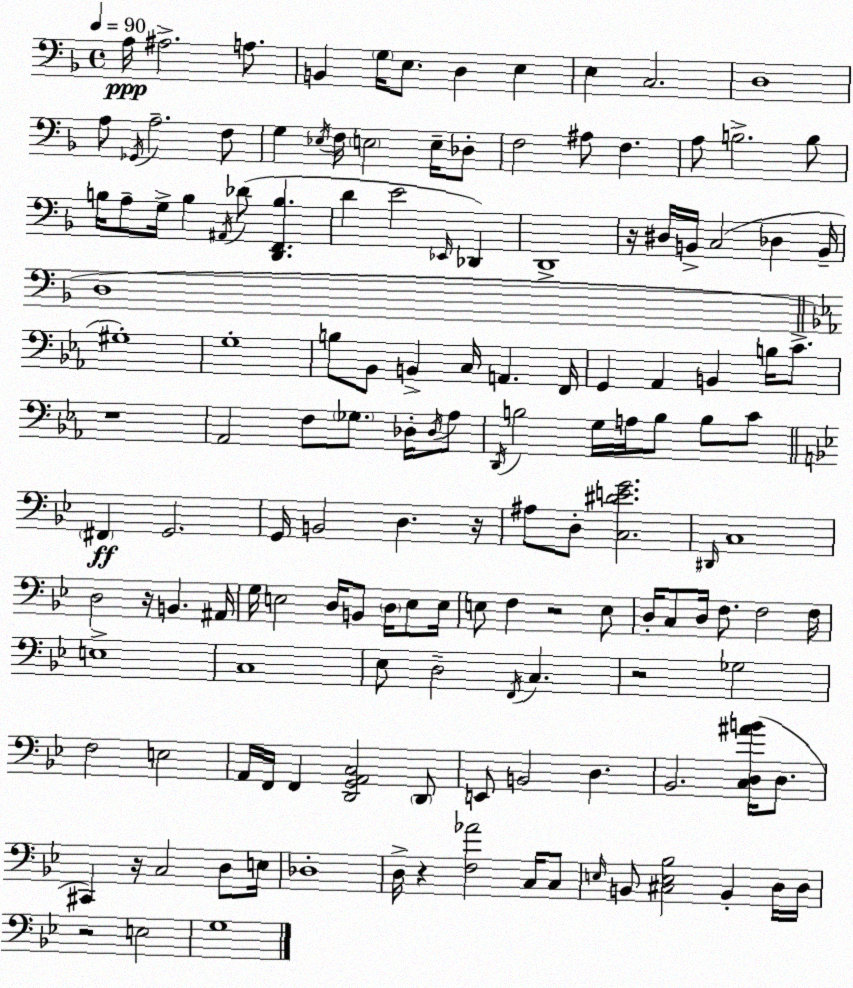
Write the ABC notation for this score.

X:1
T:
M:C
L:1/8
Q:1/4=90
K:Dm clef=bass
!ppp!A,/2 !accent!^A,6 =A,3/2 | =B,,2 G,/2 E,3/2 D,2 E,2 | E,2 C,6 | D,8 |
A, {/_G,,/2} !tenuto!A,6 F, | G,2 {/_E,/2} F,/2 =E,4 !tenuto!=E,/2 ._D, | F,4 ^A, F,3 | A, !accent!=B,6 =B, |
=B,/2 !tenuto!A, !accent!G,/2 =B,2 {/^A,,/2} (_D [=D,,F,,=B,]3 | D2 E4 {_E,,/2} _D,,2) | !accent!D,,8 | z/2 ^D,/2 !accent!=B,,/2 (C,4 _D,2 !tenuto!=B,,/2 |
D,8 ||
K:Eb clef=bass
.^G,8) | .G,8 | =B, _B,, !accent!=B,,2 C,/2 =A,,3 F,,/2 | G,,2 A,,2 =B,,2 =B,/2 !accent!C3/2 |
z8 | A,,4 F, _G,3/2 ._D,/2 {/_D,/2} A, | {/D,,/2} =B,4 G,/2 =A,/2 =B, =B, C ||
K:Bb clef=bass
!ff!^F,,2 G,,6 | G,,/2 =B,,4 D,3 z/2 | ^A, .D, [C,^D=EG]6 | {^D,,/2} C,8 |
D,4 z/2 =B,,3 ^A,,/2 | G,/2 =E,4 D,/2 =B,, D,/2 =E, =E,/2 | =E, F,2 z4 =E, | .D,/2 C, D,/2 F,3/2 F,4 F,/2 |
!accent!=E,8 | C,8 | E, !tenuto!D,4 {/F,,/2} C,3 | z4 _G,4 |
F,4 =E,4 | A,,/2 F,,/2 F,,2 [D,,G,,A,,C,]4 D,, | =E,, =B,,4 D,3 | B,,6 ([C,D,^A=B]/2 D,3/2 |
^C,,2) z/2 =C,4 D, =E,/2 | ._D,8 | !accent!D,/2 z2 [F,_A]4 C,/2 C, | {=E,/2} =B,, [^C,=E,_B,]4 .=B,,2 D,/2 D,/2 |
z4 =E,4 | G,8 |]